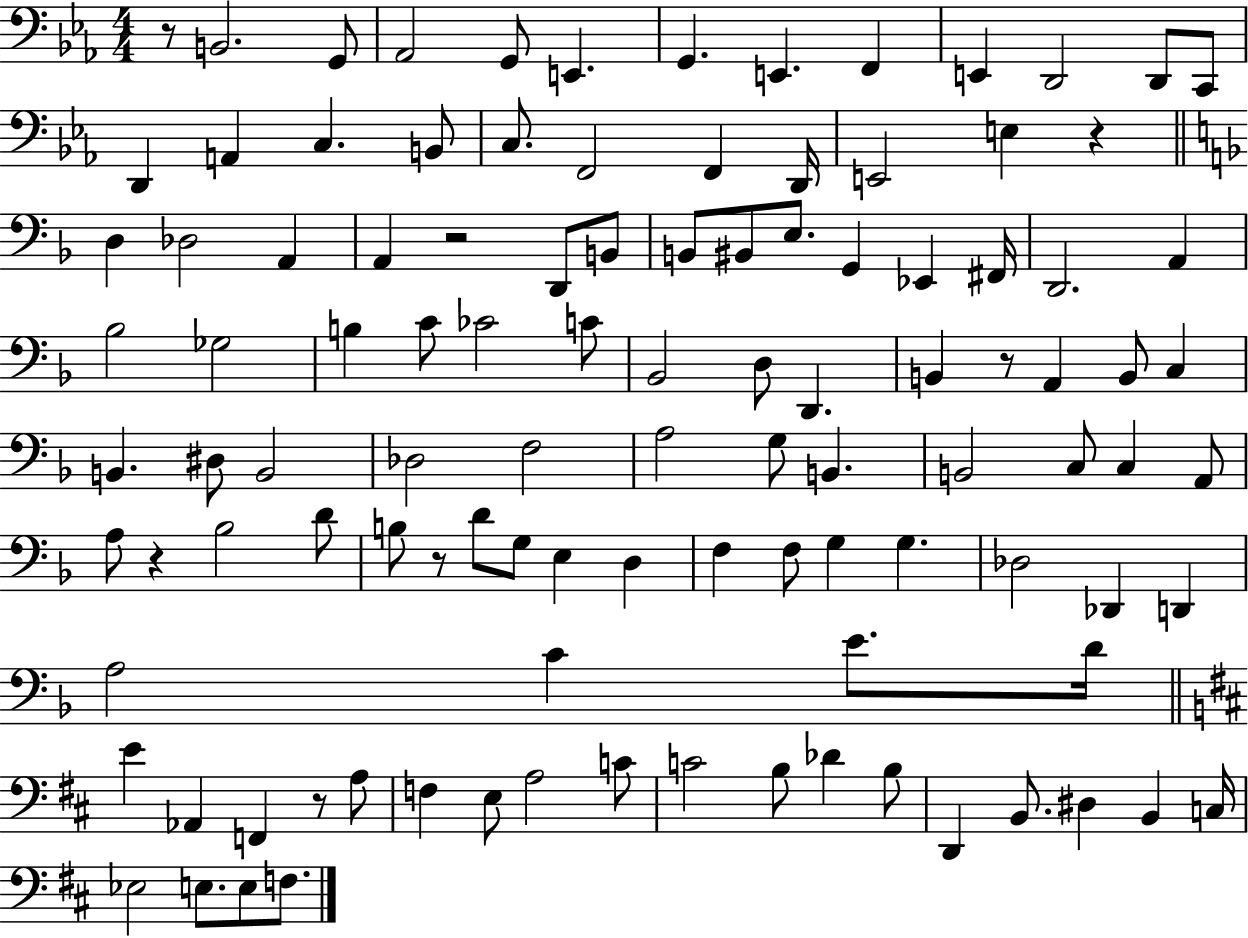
R/e B2/h. G2/e Ab2/h G2/e E2/q. G2/q. E2/q. F2/q E2/q D2/h D2/e C2/e D2/q A2/q C3/q. B2/e C3/e. F2/h F2/q D2/s E2/h E3/q R/q D3/q Db3/h A2/q A2/q R/h D2/e B2/e B2/e B#2/e E3/e. G2/q Eb2/q F#2/s D2/h. A2/q Bb3/h Gb3/h B3/q C4/e Cb4/h C4/e Bb2/h D3/e D2/q. B2/q R/e A2/q B2/e C3/q B2/q. D#3/e B2/h Db3/h F3/h A3/h G3/e B2/q. B2/h C3/e C3/q A2/e A3/e R/q Bb3/h D4/e B3/e R/e D4/e G3/e E3/q D3/q F3/q F3/e G3/q G3/q. Db3/h Db2/q D2/q A3/h C4/q E4/e. D4/s E4/q Ab2/q F2/q R/e A3/e F3/q E3/e A3/h C4/e C4/h B3/e Db4/q B3/e D2/q B2/e. D#3/q B2/q C3/s Eb3/h E3/e. E3/e F3/e.